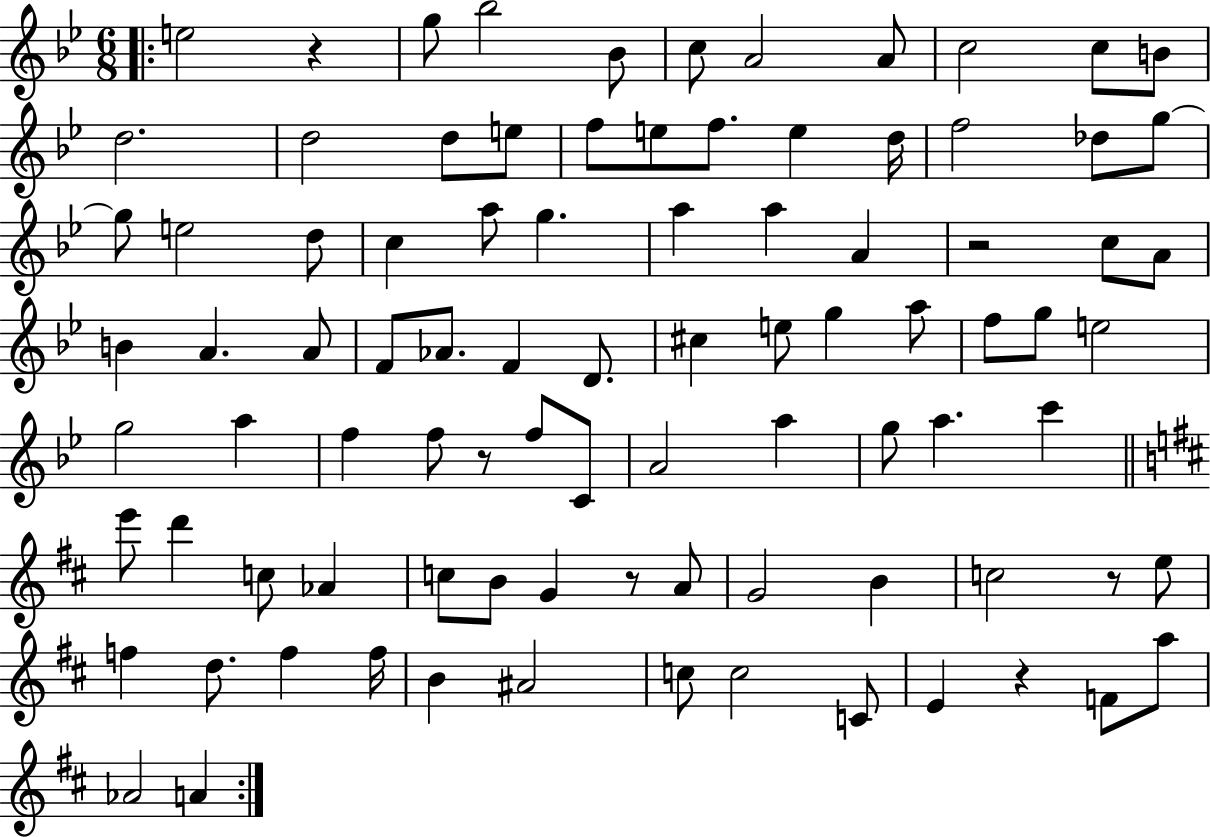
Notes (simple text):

E5/h R/q G5/e Bb5/h Bb4/e C5/e A4/h A4/e C5/h C5/e B4/e D5/h. D5/h D5/e E5/e F5/e E5/e F5/e. E5/q D5/s F5/h Db5/e G5/e G5/e E5/h D5/e C5/q A5/e G5/q. A5/q A5/q A4/q R/h C5/e A4/e B4/q A4/q. A4/e F4/e Ab4/e. F4/q D4/e. C#5/q E5/e G5/q A5/e F5/e G5/e E5/h G5/h A5/q F5/q F5/e R/e F5/e C4/e A4/h A5/q G5/e A5/q. C6/q E6/e D6/q C5/e Ab4/q C5/e B4/e G4/q R/e A4/e G4/h B4/q C5/h R/e E5/e F5/q D5/e. F5/q F5/s B4/q A#4/h C5/e C5/h C4/e E4/q R/q F4/e A5/e Ab4/h A4/q